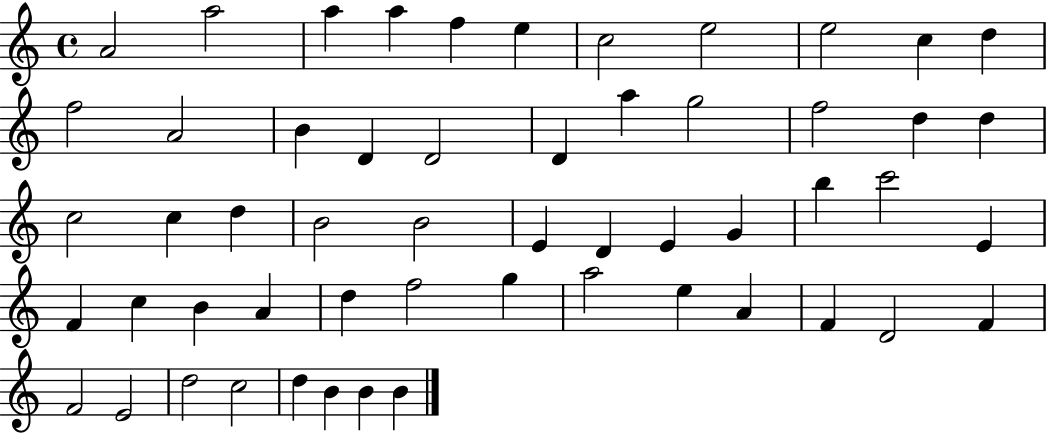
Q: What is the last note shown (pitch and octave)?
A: B4